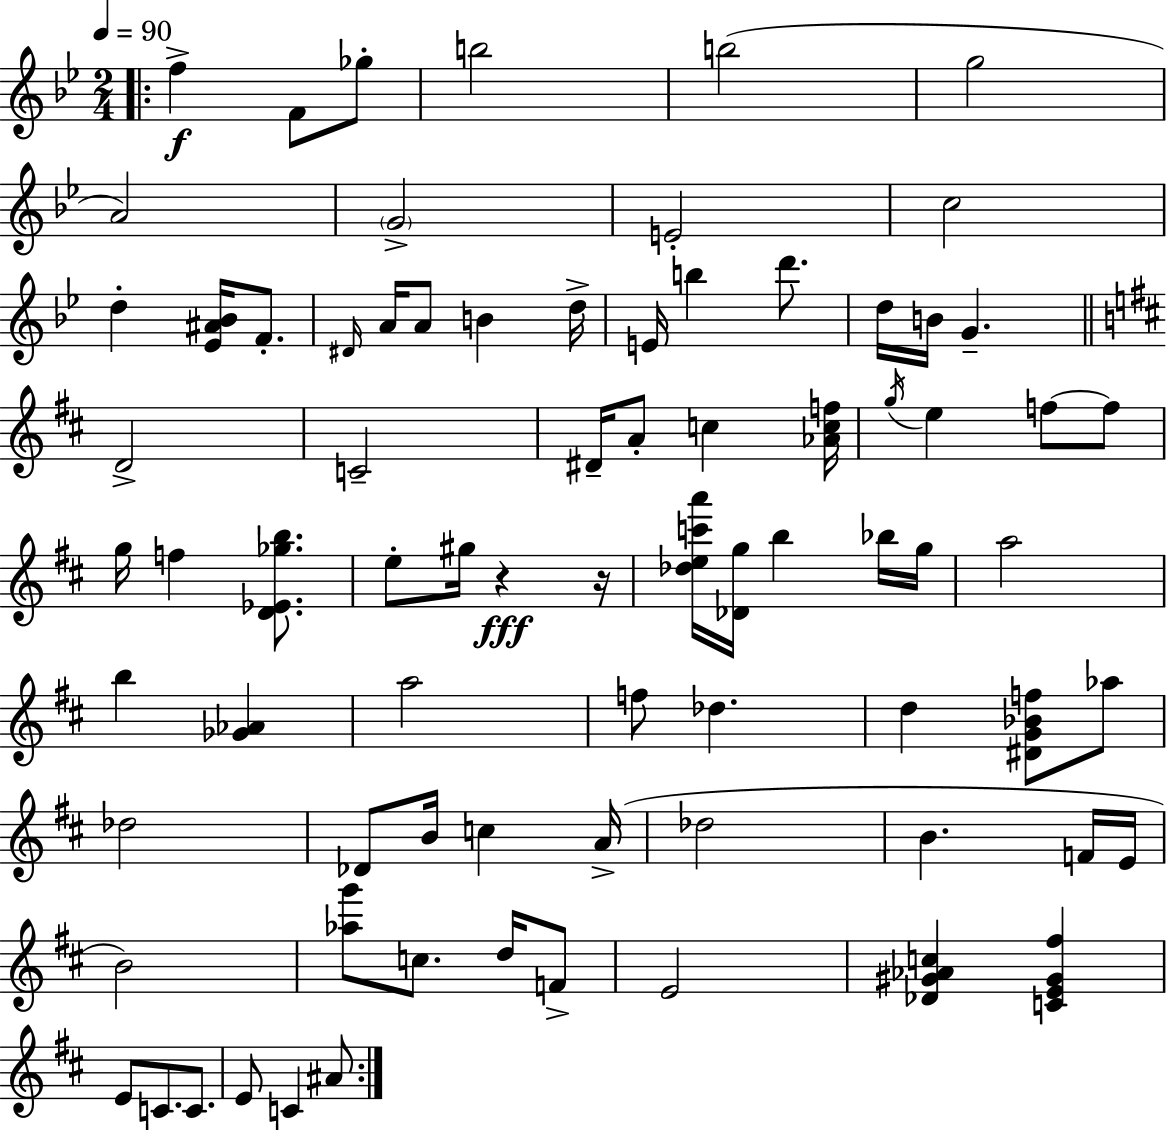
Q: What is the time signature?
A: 2/4